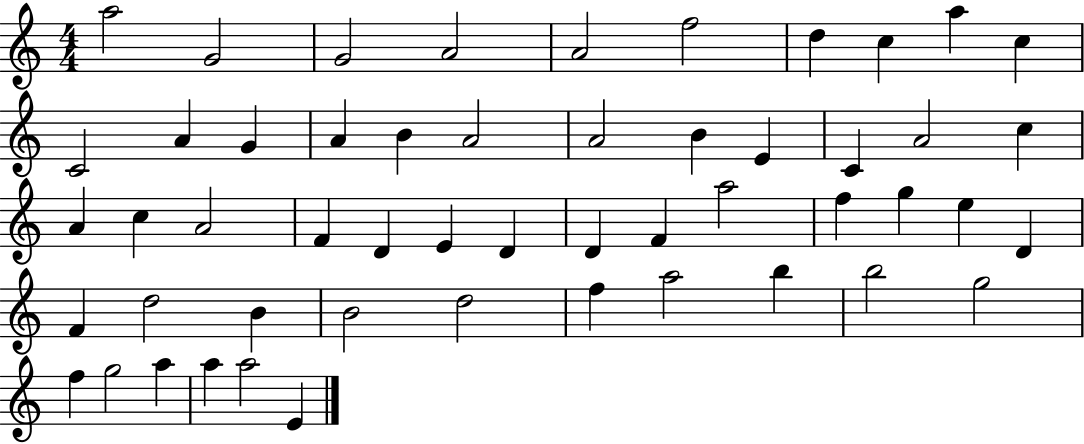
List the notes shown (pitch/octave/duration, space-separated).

A5/h G4/h G4/h A4/h A4/h F5/h D5/q C5/q A5/q C5/q C4/h A4/q G4/q A4/q B4/q A4/h A4/h B4/q E4/q C4/q A4/h C5/q A4/q C5/q A4/h F4/q D4/q E4/q D4/q D4/q F4/q A5/h F5/q G5/q E5/q D4/q F4/q D5/h B4/q B4/h D5/h F5/q A5/h B5/q B5/h G5/h F5/q G5/h A5/q A5/q A5/h E4/q